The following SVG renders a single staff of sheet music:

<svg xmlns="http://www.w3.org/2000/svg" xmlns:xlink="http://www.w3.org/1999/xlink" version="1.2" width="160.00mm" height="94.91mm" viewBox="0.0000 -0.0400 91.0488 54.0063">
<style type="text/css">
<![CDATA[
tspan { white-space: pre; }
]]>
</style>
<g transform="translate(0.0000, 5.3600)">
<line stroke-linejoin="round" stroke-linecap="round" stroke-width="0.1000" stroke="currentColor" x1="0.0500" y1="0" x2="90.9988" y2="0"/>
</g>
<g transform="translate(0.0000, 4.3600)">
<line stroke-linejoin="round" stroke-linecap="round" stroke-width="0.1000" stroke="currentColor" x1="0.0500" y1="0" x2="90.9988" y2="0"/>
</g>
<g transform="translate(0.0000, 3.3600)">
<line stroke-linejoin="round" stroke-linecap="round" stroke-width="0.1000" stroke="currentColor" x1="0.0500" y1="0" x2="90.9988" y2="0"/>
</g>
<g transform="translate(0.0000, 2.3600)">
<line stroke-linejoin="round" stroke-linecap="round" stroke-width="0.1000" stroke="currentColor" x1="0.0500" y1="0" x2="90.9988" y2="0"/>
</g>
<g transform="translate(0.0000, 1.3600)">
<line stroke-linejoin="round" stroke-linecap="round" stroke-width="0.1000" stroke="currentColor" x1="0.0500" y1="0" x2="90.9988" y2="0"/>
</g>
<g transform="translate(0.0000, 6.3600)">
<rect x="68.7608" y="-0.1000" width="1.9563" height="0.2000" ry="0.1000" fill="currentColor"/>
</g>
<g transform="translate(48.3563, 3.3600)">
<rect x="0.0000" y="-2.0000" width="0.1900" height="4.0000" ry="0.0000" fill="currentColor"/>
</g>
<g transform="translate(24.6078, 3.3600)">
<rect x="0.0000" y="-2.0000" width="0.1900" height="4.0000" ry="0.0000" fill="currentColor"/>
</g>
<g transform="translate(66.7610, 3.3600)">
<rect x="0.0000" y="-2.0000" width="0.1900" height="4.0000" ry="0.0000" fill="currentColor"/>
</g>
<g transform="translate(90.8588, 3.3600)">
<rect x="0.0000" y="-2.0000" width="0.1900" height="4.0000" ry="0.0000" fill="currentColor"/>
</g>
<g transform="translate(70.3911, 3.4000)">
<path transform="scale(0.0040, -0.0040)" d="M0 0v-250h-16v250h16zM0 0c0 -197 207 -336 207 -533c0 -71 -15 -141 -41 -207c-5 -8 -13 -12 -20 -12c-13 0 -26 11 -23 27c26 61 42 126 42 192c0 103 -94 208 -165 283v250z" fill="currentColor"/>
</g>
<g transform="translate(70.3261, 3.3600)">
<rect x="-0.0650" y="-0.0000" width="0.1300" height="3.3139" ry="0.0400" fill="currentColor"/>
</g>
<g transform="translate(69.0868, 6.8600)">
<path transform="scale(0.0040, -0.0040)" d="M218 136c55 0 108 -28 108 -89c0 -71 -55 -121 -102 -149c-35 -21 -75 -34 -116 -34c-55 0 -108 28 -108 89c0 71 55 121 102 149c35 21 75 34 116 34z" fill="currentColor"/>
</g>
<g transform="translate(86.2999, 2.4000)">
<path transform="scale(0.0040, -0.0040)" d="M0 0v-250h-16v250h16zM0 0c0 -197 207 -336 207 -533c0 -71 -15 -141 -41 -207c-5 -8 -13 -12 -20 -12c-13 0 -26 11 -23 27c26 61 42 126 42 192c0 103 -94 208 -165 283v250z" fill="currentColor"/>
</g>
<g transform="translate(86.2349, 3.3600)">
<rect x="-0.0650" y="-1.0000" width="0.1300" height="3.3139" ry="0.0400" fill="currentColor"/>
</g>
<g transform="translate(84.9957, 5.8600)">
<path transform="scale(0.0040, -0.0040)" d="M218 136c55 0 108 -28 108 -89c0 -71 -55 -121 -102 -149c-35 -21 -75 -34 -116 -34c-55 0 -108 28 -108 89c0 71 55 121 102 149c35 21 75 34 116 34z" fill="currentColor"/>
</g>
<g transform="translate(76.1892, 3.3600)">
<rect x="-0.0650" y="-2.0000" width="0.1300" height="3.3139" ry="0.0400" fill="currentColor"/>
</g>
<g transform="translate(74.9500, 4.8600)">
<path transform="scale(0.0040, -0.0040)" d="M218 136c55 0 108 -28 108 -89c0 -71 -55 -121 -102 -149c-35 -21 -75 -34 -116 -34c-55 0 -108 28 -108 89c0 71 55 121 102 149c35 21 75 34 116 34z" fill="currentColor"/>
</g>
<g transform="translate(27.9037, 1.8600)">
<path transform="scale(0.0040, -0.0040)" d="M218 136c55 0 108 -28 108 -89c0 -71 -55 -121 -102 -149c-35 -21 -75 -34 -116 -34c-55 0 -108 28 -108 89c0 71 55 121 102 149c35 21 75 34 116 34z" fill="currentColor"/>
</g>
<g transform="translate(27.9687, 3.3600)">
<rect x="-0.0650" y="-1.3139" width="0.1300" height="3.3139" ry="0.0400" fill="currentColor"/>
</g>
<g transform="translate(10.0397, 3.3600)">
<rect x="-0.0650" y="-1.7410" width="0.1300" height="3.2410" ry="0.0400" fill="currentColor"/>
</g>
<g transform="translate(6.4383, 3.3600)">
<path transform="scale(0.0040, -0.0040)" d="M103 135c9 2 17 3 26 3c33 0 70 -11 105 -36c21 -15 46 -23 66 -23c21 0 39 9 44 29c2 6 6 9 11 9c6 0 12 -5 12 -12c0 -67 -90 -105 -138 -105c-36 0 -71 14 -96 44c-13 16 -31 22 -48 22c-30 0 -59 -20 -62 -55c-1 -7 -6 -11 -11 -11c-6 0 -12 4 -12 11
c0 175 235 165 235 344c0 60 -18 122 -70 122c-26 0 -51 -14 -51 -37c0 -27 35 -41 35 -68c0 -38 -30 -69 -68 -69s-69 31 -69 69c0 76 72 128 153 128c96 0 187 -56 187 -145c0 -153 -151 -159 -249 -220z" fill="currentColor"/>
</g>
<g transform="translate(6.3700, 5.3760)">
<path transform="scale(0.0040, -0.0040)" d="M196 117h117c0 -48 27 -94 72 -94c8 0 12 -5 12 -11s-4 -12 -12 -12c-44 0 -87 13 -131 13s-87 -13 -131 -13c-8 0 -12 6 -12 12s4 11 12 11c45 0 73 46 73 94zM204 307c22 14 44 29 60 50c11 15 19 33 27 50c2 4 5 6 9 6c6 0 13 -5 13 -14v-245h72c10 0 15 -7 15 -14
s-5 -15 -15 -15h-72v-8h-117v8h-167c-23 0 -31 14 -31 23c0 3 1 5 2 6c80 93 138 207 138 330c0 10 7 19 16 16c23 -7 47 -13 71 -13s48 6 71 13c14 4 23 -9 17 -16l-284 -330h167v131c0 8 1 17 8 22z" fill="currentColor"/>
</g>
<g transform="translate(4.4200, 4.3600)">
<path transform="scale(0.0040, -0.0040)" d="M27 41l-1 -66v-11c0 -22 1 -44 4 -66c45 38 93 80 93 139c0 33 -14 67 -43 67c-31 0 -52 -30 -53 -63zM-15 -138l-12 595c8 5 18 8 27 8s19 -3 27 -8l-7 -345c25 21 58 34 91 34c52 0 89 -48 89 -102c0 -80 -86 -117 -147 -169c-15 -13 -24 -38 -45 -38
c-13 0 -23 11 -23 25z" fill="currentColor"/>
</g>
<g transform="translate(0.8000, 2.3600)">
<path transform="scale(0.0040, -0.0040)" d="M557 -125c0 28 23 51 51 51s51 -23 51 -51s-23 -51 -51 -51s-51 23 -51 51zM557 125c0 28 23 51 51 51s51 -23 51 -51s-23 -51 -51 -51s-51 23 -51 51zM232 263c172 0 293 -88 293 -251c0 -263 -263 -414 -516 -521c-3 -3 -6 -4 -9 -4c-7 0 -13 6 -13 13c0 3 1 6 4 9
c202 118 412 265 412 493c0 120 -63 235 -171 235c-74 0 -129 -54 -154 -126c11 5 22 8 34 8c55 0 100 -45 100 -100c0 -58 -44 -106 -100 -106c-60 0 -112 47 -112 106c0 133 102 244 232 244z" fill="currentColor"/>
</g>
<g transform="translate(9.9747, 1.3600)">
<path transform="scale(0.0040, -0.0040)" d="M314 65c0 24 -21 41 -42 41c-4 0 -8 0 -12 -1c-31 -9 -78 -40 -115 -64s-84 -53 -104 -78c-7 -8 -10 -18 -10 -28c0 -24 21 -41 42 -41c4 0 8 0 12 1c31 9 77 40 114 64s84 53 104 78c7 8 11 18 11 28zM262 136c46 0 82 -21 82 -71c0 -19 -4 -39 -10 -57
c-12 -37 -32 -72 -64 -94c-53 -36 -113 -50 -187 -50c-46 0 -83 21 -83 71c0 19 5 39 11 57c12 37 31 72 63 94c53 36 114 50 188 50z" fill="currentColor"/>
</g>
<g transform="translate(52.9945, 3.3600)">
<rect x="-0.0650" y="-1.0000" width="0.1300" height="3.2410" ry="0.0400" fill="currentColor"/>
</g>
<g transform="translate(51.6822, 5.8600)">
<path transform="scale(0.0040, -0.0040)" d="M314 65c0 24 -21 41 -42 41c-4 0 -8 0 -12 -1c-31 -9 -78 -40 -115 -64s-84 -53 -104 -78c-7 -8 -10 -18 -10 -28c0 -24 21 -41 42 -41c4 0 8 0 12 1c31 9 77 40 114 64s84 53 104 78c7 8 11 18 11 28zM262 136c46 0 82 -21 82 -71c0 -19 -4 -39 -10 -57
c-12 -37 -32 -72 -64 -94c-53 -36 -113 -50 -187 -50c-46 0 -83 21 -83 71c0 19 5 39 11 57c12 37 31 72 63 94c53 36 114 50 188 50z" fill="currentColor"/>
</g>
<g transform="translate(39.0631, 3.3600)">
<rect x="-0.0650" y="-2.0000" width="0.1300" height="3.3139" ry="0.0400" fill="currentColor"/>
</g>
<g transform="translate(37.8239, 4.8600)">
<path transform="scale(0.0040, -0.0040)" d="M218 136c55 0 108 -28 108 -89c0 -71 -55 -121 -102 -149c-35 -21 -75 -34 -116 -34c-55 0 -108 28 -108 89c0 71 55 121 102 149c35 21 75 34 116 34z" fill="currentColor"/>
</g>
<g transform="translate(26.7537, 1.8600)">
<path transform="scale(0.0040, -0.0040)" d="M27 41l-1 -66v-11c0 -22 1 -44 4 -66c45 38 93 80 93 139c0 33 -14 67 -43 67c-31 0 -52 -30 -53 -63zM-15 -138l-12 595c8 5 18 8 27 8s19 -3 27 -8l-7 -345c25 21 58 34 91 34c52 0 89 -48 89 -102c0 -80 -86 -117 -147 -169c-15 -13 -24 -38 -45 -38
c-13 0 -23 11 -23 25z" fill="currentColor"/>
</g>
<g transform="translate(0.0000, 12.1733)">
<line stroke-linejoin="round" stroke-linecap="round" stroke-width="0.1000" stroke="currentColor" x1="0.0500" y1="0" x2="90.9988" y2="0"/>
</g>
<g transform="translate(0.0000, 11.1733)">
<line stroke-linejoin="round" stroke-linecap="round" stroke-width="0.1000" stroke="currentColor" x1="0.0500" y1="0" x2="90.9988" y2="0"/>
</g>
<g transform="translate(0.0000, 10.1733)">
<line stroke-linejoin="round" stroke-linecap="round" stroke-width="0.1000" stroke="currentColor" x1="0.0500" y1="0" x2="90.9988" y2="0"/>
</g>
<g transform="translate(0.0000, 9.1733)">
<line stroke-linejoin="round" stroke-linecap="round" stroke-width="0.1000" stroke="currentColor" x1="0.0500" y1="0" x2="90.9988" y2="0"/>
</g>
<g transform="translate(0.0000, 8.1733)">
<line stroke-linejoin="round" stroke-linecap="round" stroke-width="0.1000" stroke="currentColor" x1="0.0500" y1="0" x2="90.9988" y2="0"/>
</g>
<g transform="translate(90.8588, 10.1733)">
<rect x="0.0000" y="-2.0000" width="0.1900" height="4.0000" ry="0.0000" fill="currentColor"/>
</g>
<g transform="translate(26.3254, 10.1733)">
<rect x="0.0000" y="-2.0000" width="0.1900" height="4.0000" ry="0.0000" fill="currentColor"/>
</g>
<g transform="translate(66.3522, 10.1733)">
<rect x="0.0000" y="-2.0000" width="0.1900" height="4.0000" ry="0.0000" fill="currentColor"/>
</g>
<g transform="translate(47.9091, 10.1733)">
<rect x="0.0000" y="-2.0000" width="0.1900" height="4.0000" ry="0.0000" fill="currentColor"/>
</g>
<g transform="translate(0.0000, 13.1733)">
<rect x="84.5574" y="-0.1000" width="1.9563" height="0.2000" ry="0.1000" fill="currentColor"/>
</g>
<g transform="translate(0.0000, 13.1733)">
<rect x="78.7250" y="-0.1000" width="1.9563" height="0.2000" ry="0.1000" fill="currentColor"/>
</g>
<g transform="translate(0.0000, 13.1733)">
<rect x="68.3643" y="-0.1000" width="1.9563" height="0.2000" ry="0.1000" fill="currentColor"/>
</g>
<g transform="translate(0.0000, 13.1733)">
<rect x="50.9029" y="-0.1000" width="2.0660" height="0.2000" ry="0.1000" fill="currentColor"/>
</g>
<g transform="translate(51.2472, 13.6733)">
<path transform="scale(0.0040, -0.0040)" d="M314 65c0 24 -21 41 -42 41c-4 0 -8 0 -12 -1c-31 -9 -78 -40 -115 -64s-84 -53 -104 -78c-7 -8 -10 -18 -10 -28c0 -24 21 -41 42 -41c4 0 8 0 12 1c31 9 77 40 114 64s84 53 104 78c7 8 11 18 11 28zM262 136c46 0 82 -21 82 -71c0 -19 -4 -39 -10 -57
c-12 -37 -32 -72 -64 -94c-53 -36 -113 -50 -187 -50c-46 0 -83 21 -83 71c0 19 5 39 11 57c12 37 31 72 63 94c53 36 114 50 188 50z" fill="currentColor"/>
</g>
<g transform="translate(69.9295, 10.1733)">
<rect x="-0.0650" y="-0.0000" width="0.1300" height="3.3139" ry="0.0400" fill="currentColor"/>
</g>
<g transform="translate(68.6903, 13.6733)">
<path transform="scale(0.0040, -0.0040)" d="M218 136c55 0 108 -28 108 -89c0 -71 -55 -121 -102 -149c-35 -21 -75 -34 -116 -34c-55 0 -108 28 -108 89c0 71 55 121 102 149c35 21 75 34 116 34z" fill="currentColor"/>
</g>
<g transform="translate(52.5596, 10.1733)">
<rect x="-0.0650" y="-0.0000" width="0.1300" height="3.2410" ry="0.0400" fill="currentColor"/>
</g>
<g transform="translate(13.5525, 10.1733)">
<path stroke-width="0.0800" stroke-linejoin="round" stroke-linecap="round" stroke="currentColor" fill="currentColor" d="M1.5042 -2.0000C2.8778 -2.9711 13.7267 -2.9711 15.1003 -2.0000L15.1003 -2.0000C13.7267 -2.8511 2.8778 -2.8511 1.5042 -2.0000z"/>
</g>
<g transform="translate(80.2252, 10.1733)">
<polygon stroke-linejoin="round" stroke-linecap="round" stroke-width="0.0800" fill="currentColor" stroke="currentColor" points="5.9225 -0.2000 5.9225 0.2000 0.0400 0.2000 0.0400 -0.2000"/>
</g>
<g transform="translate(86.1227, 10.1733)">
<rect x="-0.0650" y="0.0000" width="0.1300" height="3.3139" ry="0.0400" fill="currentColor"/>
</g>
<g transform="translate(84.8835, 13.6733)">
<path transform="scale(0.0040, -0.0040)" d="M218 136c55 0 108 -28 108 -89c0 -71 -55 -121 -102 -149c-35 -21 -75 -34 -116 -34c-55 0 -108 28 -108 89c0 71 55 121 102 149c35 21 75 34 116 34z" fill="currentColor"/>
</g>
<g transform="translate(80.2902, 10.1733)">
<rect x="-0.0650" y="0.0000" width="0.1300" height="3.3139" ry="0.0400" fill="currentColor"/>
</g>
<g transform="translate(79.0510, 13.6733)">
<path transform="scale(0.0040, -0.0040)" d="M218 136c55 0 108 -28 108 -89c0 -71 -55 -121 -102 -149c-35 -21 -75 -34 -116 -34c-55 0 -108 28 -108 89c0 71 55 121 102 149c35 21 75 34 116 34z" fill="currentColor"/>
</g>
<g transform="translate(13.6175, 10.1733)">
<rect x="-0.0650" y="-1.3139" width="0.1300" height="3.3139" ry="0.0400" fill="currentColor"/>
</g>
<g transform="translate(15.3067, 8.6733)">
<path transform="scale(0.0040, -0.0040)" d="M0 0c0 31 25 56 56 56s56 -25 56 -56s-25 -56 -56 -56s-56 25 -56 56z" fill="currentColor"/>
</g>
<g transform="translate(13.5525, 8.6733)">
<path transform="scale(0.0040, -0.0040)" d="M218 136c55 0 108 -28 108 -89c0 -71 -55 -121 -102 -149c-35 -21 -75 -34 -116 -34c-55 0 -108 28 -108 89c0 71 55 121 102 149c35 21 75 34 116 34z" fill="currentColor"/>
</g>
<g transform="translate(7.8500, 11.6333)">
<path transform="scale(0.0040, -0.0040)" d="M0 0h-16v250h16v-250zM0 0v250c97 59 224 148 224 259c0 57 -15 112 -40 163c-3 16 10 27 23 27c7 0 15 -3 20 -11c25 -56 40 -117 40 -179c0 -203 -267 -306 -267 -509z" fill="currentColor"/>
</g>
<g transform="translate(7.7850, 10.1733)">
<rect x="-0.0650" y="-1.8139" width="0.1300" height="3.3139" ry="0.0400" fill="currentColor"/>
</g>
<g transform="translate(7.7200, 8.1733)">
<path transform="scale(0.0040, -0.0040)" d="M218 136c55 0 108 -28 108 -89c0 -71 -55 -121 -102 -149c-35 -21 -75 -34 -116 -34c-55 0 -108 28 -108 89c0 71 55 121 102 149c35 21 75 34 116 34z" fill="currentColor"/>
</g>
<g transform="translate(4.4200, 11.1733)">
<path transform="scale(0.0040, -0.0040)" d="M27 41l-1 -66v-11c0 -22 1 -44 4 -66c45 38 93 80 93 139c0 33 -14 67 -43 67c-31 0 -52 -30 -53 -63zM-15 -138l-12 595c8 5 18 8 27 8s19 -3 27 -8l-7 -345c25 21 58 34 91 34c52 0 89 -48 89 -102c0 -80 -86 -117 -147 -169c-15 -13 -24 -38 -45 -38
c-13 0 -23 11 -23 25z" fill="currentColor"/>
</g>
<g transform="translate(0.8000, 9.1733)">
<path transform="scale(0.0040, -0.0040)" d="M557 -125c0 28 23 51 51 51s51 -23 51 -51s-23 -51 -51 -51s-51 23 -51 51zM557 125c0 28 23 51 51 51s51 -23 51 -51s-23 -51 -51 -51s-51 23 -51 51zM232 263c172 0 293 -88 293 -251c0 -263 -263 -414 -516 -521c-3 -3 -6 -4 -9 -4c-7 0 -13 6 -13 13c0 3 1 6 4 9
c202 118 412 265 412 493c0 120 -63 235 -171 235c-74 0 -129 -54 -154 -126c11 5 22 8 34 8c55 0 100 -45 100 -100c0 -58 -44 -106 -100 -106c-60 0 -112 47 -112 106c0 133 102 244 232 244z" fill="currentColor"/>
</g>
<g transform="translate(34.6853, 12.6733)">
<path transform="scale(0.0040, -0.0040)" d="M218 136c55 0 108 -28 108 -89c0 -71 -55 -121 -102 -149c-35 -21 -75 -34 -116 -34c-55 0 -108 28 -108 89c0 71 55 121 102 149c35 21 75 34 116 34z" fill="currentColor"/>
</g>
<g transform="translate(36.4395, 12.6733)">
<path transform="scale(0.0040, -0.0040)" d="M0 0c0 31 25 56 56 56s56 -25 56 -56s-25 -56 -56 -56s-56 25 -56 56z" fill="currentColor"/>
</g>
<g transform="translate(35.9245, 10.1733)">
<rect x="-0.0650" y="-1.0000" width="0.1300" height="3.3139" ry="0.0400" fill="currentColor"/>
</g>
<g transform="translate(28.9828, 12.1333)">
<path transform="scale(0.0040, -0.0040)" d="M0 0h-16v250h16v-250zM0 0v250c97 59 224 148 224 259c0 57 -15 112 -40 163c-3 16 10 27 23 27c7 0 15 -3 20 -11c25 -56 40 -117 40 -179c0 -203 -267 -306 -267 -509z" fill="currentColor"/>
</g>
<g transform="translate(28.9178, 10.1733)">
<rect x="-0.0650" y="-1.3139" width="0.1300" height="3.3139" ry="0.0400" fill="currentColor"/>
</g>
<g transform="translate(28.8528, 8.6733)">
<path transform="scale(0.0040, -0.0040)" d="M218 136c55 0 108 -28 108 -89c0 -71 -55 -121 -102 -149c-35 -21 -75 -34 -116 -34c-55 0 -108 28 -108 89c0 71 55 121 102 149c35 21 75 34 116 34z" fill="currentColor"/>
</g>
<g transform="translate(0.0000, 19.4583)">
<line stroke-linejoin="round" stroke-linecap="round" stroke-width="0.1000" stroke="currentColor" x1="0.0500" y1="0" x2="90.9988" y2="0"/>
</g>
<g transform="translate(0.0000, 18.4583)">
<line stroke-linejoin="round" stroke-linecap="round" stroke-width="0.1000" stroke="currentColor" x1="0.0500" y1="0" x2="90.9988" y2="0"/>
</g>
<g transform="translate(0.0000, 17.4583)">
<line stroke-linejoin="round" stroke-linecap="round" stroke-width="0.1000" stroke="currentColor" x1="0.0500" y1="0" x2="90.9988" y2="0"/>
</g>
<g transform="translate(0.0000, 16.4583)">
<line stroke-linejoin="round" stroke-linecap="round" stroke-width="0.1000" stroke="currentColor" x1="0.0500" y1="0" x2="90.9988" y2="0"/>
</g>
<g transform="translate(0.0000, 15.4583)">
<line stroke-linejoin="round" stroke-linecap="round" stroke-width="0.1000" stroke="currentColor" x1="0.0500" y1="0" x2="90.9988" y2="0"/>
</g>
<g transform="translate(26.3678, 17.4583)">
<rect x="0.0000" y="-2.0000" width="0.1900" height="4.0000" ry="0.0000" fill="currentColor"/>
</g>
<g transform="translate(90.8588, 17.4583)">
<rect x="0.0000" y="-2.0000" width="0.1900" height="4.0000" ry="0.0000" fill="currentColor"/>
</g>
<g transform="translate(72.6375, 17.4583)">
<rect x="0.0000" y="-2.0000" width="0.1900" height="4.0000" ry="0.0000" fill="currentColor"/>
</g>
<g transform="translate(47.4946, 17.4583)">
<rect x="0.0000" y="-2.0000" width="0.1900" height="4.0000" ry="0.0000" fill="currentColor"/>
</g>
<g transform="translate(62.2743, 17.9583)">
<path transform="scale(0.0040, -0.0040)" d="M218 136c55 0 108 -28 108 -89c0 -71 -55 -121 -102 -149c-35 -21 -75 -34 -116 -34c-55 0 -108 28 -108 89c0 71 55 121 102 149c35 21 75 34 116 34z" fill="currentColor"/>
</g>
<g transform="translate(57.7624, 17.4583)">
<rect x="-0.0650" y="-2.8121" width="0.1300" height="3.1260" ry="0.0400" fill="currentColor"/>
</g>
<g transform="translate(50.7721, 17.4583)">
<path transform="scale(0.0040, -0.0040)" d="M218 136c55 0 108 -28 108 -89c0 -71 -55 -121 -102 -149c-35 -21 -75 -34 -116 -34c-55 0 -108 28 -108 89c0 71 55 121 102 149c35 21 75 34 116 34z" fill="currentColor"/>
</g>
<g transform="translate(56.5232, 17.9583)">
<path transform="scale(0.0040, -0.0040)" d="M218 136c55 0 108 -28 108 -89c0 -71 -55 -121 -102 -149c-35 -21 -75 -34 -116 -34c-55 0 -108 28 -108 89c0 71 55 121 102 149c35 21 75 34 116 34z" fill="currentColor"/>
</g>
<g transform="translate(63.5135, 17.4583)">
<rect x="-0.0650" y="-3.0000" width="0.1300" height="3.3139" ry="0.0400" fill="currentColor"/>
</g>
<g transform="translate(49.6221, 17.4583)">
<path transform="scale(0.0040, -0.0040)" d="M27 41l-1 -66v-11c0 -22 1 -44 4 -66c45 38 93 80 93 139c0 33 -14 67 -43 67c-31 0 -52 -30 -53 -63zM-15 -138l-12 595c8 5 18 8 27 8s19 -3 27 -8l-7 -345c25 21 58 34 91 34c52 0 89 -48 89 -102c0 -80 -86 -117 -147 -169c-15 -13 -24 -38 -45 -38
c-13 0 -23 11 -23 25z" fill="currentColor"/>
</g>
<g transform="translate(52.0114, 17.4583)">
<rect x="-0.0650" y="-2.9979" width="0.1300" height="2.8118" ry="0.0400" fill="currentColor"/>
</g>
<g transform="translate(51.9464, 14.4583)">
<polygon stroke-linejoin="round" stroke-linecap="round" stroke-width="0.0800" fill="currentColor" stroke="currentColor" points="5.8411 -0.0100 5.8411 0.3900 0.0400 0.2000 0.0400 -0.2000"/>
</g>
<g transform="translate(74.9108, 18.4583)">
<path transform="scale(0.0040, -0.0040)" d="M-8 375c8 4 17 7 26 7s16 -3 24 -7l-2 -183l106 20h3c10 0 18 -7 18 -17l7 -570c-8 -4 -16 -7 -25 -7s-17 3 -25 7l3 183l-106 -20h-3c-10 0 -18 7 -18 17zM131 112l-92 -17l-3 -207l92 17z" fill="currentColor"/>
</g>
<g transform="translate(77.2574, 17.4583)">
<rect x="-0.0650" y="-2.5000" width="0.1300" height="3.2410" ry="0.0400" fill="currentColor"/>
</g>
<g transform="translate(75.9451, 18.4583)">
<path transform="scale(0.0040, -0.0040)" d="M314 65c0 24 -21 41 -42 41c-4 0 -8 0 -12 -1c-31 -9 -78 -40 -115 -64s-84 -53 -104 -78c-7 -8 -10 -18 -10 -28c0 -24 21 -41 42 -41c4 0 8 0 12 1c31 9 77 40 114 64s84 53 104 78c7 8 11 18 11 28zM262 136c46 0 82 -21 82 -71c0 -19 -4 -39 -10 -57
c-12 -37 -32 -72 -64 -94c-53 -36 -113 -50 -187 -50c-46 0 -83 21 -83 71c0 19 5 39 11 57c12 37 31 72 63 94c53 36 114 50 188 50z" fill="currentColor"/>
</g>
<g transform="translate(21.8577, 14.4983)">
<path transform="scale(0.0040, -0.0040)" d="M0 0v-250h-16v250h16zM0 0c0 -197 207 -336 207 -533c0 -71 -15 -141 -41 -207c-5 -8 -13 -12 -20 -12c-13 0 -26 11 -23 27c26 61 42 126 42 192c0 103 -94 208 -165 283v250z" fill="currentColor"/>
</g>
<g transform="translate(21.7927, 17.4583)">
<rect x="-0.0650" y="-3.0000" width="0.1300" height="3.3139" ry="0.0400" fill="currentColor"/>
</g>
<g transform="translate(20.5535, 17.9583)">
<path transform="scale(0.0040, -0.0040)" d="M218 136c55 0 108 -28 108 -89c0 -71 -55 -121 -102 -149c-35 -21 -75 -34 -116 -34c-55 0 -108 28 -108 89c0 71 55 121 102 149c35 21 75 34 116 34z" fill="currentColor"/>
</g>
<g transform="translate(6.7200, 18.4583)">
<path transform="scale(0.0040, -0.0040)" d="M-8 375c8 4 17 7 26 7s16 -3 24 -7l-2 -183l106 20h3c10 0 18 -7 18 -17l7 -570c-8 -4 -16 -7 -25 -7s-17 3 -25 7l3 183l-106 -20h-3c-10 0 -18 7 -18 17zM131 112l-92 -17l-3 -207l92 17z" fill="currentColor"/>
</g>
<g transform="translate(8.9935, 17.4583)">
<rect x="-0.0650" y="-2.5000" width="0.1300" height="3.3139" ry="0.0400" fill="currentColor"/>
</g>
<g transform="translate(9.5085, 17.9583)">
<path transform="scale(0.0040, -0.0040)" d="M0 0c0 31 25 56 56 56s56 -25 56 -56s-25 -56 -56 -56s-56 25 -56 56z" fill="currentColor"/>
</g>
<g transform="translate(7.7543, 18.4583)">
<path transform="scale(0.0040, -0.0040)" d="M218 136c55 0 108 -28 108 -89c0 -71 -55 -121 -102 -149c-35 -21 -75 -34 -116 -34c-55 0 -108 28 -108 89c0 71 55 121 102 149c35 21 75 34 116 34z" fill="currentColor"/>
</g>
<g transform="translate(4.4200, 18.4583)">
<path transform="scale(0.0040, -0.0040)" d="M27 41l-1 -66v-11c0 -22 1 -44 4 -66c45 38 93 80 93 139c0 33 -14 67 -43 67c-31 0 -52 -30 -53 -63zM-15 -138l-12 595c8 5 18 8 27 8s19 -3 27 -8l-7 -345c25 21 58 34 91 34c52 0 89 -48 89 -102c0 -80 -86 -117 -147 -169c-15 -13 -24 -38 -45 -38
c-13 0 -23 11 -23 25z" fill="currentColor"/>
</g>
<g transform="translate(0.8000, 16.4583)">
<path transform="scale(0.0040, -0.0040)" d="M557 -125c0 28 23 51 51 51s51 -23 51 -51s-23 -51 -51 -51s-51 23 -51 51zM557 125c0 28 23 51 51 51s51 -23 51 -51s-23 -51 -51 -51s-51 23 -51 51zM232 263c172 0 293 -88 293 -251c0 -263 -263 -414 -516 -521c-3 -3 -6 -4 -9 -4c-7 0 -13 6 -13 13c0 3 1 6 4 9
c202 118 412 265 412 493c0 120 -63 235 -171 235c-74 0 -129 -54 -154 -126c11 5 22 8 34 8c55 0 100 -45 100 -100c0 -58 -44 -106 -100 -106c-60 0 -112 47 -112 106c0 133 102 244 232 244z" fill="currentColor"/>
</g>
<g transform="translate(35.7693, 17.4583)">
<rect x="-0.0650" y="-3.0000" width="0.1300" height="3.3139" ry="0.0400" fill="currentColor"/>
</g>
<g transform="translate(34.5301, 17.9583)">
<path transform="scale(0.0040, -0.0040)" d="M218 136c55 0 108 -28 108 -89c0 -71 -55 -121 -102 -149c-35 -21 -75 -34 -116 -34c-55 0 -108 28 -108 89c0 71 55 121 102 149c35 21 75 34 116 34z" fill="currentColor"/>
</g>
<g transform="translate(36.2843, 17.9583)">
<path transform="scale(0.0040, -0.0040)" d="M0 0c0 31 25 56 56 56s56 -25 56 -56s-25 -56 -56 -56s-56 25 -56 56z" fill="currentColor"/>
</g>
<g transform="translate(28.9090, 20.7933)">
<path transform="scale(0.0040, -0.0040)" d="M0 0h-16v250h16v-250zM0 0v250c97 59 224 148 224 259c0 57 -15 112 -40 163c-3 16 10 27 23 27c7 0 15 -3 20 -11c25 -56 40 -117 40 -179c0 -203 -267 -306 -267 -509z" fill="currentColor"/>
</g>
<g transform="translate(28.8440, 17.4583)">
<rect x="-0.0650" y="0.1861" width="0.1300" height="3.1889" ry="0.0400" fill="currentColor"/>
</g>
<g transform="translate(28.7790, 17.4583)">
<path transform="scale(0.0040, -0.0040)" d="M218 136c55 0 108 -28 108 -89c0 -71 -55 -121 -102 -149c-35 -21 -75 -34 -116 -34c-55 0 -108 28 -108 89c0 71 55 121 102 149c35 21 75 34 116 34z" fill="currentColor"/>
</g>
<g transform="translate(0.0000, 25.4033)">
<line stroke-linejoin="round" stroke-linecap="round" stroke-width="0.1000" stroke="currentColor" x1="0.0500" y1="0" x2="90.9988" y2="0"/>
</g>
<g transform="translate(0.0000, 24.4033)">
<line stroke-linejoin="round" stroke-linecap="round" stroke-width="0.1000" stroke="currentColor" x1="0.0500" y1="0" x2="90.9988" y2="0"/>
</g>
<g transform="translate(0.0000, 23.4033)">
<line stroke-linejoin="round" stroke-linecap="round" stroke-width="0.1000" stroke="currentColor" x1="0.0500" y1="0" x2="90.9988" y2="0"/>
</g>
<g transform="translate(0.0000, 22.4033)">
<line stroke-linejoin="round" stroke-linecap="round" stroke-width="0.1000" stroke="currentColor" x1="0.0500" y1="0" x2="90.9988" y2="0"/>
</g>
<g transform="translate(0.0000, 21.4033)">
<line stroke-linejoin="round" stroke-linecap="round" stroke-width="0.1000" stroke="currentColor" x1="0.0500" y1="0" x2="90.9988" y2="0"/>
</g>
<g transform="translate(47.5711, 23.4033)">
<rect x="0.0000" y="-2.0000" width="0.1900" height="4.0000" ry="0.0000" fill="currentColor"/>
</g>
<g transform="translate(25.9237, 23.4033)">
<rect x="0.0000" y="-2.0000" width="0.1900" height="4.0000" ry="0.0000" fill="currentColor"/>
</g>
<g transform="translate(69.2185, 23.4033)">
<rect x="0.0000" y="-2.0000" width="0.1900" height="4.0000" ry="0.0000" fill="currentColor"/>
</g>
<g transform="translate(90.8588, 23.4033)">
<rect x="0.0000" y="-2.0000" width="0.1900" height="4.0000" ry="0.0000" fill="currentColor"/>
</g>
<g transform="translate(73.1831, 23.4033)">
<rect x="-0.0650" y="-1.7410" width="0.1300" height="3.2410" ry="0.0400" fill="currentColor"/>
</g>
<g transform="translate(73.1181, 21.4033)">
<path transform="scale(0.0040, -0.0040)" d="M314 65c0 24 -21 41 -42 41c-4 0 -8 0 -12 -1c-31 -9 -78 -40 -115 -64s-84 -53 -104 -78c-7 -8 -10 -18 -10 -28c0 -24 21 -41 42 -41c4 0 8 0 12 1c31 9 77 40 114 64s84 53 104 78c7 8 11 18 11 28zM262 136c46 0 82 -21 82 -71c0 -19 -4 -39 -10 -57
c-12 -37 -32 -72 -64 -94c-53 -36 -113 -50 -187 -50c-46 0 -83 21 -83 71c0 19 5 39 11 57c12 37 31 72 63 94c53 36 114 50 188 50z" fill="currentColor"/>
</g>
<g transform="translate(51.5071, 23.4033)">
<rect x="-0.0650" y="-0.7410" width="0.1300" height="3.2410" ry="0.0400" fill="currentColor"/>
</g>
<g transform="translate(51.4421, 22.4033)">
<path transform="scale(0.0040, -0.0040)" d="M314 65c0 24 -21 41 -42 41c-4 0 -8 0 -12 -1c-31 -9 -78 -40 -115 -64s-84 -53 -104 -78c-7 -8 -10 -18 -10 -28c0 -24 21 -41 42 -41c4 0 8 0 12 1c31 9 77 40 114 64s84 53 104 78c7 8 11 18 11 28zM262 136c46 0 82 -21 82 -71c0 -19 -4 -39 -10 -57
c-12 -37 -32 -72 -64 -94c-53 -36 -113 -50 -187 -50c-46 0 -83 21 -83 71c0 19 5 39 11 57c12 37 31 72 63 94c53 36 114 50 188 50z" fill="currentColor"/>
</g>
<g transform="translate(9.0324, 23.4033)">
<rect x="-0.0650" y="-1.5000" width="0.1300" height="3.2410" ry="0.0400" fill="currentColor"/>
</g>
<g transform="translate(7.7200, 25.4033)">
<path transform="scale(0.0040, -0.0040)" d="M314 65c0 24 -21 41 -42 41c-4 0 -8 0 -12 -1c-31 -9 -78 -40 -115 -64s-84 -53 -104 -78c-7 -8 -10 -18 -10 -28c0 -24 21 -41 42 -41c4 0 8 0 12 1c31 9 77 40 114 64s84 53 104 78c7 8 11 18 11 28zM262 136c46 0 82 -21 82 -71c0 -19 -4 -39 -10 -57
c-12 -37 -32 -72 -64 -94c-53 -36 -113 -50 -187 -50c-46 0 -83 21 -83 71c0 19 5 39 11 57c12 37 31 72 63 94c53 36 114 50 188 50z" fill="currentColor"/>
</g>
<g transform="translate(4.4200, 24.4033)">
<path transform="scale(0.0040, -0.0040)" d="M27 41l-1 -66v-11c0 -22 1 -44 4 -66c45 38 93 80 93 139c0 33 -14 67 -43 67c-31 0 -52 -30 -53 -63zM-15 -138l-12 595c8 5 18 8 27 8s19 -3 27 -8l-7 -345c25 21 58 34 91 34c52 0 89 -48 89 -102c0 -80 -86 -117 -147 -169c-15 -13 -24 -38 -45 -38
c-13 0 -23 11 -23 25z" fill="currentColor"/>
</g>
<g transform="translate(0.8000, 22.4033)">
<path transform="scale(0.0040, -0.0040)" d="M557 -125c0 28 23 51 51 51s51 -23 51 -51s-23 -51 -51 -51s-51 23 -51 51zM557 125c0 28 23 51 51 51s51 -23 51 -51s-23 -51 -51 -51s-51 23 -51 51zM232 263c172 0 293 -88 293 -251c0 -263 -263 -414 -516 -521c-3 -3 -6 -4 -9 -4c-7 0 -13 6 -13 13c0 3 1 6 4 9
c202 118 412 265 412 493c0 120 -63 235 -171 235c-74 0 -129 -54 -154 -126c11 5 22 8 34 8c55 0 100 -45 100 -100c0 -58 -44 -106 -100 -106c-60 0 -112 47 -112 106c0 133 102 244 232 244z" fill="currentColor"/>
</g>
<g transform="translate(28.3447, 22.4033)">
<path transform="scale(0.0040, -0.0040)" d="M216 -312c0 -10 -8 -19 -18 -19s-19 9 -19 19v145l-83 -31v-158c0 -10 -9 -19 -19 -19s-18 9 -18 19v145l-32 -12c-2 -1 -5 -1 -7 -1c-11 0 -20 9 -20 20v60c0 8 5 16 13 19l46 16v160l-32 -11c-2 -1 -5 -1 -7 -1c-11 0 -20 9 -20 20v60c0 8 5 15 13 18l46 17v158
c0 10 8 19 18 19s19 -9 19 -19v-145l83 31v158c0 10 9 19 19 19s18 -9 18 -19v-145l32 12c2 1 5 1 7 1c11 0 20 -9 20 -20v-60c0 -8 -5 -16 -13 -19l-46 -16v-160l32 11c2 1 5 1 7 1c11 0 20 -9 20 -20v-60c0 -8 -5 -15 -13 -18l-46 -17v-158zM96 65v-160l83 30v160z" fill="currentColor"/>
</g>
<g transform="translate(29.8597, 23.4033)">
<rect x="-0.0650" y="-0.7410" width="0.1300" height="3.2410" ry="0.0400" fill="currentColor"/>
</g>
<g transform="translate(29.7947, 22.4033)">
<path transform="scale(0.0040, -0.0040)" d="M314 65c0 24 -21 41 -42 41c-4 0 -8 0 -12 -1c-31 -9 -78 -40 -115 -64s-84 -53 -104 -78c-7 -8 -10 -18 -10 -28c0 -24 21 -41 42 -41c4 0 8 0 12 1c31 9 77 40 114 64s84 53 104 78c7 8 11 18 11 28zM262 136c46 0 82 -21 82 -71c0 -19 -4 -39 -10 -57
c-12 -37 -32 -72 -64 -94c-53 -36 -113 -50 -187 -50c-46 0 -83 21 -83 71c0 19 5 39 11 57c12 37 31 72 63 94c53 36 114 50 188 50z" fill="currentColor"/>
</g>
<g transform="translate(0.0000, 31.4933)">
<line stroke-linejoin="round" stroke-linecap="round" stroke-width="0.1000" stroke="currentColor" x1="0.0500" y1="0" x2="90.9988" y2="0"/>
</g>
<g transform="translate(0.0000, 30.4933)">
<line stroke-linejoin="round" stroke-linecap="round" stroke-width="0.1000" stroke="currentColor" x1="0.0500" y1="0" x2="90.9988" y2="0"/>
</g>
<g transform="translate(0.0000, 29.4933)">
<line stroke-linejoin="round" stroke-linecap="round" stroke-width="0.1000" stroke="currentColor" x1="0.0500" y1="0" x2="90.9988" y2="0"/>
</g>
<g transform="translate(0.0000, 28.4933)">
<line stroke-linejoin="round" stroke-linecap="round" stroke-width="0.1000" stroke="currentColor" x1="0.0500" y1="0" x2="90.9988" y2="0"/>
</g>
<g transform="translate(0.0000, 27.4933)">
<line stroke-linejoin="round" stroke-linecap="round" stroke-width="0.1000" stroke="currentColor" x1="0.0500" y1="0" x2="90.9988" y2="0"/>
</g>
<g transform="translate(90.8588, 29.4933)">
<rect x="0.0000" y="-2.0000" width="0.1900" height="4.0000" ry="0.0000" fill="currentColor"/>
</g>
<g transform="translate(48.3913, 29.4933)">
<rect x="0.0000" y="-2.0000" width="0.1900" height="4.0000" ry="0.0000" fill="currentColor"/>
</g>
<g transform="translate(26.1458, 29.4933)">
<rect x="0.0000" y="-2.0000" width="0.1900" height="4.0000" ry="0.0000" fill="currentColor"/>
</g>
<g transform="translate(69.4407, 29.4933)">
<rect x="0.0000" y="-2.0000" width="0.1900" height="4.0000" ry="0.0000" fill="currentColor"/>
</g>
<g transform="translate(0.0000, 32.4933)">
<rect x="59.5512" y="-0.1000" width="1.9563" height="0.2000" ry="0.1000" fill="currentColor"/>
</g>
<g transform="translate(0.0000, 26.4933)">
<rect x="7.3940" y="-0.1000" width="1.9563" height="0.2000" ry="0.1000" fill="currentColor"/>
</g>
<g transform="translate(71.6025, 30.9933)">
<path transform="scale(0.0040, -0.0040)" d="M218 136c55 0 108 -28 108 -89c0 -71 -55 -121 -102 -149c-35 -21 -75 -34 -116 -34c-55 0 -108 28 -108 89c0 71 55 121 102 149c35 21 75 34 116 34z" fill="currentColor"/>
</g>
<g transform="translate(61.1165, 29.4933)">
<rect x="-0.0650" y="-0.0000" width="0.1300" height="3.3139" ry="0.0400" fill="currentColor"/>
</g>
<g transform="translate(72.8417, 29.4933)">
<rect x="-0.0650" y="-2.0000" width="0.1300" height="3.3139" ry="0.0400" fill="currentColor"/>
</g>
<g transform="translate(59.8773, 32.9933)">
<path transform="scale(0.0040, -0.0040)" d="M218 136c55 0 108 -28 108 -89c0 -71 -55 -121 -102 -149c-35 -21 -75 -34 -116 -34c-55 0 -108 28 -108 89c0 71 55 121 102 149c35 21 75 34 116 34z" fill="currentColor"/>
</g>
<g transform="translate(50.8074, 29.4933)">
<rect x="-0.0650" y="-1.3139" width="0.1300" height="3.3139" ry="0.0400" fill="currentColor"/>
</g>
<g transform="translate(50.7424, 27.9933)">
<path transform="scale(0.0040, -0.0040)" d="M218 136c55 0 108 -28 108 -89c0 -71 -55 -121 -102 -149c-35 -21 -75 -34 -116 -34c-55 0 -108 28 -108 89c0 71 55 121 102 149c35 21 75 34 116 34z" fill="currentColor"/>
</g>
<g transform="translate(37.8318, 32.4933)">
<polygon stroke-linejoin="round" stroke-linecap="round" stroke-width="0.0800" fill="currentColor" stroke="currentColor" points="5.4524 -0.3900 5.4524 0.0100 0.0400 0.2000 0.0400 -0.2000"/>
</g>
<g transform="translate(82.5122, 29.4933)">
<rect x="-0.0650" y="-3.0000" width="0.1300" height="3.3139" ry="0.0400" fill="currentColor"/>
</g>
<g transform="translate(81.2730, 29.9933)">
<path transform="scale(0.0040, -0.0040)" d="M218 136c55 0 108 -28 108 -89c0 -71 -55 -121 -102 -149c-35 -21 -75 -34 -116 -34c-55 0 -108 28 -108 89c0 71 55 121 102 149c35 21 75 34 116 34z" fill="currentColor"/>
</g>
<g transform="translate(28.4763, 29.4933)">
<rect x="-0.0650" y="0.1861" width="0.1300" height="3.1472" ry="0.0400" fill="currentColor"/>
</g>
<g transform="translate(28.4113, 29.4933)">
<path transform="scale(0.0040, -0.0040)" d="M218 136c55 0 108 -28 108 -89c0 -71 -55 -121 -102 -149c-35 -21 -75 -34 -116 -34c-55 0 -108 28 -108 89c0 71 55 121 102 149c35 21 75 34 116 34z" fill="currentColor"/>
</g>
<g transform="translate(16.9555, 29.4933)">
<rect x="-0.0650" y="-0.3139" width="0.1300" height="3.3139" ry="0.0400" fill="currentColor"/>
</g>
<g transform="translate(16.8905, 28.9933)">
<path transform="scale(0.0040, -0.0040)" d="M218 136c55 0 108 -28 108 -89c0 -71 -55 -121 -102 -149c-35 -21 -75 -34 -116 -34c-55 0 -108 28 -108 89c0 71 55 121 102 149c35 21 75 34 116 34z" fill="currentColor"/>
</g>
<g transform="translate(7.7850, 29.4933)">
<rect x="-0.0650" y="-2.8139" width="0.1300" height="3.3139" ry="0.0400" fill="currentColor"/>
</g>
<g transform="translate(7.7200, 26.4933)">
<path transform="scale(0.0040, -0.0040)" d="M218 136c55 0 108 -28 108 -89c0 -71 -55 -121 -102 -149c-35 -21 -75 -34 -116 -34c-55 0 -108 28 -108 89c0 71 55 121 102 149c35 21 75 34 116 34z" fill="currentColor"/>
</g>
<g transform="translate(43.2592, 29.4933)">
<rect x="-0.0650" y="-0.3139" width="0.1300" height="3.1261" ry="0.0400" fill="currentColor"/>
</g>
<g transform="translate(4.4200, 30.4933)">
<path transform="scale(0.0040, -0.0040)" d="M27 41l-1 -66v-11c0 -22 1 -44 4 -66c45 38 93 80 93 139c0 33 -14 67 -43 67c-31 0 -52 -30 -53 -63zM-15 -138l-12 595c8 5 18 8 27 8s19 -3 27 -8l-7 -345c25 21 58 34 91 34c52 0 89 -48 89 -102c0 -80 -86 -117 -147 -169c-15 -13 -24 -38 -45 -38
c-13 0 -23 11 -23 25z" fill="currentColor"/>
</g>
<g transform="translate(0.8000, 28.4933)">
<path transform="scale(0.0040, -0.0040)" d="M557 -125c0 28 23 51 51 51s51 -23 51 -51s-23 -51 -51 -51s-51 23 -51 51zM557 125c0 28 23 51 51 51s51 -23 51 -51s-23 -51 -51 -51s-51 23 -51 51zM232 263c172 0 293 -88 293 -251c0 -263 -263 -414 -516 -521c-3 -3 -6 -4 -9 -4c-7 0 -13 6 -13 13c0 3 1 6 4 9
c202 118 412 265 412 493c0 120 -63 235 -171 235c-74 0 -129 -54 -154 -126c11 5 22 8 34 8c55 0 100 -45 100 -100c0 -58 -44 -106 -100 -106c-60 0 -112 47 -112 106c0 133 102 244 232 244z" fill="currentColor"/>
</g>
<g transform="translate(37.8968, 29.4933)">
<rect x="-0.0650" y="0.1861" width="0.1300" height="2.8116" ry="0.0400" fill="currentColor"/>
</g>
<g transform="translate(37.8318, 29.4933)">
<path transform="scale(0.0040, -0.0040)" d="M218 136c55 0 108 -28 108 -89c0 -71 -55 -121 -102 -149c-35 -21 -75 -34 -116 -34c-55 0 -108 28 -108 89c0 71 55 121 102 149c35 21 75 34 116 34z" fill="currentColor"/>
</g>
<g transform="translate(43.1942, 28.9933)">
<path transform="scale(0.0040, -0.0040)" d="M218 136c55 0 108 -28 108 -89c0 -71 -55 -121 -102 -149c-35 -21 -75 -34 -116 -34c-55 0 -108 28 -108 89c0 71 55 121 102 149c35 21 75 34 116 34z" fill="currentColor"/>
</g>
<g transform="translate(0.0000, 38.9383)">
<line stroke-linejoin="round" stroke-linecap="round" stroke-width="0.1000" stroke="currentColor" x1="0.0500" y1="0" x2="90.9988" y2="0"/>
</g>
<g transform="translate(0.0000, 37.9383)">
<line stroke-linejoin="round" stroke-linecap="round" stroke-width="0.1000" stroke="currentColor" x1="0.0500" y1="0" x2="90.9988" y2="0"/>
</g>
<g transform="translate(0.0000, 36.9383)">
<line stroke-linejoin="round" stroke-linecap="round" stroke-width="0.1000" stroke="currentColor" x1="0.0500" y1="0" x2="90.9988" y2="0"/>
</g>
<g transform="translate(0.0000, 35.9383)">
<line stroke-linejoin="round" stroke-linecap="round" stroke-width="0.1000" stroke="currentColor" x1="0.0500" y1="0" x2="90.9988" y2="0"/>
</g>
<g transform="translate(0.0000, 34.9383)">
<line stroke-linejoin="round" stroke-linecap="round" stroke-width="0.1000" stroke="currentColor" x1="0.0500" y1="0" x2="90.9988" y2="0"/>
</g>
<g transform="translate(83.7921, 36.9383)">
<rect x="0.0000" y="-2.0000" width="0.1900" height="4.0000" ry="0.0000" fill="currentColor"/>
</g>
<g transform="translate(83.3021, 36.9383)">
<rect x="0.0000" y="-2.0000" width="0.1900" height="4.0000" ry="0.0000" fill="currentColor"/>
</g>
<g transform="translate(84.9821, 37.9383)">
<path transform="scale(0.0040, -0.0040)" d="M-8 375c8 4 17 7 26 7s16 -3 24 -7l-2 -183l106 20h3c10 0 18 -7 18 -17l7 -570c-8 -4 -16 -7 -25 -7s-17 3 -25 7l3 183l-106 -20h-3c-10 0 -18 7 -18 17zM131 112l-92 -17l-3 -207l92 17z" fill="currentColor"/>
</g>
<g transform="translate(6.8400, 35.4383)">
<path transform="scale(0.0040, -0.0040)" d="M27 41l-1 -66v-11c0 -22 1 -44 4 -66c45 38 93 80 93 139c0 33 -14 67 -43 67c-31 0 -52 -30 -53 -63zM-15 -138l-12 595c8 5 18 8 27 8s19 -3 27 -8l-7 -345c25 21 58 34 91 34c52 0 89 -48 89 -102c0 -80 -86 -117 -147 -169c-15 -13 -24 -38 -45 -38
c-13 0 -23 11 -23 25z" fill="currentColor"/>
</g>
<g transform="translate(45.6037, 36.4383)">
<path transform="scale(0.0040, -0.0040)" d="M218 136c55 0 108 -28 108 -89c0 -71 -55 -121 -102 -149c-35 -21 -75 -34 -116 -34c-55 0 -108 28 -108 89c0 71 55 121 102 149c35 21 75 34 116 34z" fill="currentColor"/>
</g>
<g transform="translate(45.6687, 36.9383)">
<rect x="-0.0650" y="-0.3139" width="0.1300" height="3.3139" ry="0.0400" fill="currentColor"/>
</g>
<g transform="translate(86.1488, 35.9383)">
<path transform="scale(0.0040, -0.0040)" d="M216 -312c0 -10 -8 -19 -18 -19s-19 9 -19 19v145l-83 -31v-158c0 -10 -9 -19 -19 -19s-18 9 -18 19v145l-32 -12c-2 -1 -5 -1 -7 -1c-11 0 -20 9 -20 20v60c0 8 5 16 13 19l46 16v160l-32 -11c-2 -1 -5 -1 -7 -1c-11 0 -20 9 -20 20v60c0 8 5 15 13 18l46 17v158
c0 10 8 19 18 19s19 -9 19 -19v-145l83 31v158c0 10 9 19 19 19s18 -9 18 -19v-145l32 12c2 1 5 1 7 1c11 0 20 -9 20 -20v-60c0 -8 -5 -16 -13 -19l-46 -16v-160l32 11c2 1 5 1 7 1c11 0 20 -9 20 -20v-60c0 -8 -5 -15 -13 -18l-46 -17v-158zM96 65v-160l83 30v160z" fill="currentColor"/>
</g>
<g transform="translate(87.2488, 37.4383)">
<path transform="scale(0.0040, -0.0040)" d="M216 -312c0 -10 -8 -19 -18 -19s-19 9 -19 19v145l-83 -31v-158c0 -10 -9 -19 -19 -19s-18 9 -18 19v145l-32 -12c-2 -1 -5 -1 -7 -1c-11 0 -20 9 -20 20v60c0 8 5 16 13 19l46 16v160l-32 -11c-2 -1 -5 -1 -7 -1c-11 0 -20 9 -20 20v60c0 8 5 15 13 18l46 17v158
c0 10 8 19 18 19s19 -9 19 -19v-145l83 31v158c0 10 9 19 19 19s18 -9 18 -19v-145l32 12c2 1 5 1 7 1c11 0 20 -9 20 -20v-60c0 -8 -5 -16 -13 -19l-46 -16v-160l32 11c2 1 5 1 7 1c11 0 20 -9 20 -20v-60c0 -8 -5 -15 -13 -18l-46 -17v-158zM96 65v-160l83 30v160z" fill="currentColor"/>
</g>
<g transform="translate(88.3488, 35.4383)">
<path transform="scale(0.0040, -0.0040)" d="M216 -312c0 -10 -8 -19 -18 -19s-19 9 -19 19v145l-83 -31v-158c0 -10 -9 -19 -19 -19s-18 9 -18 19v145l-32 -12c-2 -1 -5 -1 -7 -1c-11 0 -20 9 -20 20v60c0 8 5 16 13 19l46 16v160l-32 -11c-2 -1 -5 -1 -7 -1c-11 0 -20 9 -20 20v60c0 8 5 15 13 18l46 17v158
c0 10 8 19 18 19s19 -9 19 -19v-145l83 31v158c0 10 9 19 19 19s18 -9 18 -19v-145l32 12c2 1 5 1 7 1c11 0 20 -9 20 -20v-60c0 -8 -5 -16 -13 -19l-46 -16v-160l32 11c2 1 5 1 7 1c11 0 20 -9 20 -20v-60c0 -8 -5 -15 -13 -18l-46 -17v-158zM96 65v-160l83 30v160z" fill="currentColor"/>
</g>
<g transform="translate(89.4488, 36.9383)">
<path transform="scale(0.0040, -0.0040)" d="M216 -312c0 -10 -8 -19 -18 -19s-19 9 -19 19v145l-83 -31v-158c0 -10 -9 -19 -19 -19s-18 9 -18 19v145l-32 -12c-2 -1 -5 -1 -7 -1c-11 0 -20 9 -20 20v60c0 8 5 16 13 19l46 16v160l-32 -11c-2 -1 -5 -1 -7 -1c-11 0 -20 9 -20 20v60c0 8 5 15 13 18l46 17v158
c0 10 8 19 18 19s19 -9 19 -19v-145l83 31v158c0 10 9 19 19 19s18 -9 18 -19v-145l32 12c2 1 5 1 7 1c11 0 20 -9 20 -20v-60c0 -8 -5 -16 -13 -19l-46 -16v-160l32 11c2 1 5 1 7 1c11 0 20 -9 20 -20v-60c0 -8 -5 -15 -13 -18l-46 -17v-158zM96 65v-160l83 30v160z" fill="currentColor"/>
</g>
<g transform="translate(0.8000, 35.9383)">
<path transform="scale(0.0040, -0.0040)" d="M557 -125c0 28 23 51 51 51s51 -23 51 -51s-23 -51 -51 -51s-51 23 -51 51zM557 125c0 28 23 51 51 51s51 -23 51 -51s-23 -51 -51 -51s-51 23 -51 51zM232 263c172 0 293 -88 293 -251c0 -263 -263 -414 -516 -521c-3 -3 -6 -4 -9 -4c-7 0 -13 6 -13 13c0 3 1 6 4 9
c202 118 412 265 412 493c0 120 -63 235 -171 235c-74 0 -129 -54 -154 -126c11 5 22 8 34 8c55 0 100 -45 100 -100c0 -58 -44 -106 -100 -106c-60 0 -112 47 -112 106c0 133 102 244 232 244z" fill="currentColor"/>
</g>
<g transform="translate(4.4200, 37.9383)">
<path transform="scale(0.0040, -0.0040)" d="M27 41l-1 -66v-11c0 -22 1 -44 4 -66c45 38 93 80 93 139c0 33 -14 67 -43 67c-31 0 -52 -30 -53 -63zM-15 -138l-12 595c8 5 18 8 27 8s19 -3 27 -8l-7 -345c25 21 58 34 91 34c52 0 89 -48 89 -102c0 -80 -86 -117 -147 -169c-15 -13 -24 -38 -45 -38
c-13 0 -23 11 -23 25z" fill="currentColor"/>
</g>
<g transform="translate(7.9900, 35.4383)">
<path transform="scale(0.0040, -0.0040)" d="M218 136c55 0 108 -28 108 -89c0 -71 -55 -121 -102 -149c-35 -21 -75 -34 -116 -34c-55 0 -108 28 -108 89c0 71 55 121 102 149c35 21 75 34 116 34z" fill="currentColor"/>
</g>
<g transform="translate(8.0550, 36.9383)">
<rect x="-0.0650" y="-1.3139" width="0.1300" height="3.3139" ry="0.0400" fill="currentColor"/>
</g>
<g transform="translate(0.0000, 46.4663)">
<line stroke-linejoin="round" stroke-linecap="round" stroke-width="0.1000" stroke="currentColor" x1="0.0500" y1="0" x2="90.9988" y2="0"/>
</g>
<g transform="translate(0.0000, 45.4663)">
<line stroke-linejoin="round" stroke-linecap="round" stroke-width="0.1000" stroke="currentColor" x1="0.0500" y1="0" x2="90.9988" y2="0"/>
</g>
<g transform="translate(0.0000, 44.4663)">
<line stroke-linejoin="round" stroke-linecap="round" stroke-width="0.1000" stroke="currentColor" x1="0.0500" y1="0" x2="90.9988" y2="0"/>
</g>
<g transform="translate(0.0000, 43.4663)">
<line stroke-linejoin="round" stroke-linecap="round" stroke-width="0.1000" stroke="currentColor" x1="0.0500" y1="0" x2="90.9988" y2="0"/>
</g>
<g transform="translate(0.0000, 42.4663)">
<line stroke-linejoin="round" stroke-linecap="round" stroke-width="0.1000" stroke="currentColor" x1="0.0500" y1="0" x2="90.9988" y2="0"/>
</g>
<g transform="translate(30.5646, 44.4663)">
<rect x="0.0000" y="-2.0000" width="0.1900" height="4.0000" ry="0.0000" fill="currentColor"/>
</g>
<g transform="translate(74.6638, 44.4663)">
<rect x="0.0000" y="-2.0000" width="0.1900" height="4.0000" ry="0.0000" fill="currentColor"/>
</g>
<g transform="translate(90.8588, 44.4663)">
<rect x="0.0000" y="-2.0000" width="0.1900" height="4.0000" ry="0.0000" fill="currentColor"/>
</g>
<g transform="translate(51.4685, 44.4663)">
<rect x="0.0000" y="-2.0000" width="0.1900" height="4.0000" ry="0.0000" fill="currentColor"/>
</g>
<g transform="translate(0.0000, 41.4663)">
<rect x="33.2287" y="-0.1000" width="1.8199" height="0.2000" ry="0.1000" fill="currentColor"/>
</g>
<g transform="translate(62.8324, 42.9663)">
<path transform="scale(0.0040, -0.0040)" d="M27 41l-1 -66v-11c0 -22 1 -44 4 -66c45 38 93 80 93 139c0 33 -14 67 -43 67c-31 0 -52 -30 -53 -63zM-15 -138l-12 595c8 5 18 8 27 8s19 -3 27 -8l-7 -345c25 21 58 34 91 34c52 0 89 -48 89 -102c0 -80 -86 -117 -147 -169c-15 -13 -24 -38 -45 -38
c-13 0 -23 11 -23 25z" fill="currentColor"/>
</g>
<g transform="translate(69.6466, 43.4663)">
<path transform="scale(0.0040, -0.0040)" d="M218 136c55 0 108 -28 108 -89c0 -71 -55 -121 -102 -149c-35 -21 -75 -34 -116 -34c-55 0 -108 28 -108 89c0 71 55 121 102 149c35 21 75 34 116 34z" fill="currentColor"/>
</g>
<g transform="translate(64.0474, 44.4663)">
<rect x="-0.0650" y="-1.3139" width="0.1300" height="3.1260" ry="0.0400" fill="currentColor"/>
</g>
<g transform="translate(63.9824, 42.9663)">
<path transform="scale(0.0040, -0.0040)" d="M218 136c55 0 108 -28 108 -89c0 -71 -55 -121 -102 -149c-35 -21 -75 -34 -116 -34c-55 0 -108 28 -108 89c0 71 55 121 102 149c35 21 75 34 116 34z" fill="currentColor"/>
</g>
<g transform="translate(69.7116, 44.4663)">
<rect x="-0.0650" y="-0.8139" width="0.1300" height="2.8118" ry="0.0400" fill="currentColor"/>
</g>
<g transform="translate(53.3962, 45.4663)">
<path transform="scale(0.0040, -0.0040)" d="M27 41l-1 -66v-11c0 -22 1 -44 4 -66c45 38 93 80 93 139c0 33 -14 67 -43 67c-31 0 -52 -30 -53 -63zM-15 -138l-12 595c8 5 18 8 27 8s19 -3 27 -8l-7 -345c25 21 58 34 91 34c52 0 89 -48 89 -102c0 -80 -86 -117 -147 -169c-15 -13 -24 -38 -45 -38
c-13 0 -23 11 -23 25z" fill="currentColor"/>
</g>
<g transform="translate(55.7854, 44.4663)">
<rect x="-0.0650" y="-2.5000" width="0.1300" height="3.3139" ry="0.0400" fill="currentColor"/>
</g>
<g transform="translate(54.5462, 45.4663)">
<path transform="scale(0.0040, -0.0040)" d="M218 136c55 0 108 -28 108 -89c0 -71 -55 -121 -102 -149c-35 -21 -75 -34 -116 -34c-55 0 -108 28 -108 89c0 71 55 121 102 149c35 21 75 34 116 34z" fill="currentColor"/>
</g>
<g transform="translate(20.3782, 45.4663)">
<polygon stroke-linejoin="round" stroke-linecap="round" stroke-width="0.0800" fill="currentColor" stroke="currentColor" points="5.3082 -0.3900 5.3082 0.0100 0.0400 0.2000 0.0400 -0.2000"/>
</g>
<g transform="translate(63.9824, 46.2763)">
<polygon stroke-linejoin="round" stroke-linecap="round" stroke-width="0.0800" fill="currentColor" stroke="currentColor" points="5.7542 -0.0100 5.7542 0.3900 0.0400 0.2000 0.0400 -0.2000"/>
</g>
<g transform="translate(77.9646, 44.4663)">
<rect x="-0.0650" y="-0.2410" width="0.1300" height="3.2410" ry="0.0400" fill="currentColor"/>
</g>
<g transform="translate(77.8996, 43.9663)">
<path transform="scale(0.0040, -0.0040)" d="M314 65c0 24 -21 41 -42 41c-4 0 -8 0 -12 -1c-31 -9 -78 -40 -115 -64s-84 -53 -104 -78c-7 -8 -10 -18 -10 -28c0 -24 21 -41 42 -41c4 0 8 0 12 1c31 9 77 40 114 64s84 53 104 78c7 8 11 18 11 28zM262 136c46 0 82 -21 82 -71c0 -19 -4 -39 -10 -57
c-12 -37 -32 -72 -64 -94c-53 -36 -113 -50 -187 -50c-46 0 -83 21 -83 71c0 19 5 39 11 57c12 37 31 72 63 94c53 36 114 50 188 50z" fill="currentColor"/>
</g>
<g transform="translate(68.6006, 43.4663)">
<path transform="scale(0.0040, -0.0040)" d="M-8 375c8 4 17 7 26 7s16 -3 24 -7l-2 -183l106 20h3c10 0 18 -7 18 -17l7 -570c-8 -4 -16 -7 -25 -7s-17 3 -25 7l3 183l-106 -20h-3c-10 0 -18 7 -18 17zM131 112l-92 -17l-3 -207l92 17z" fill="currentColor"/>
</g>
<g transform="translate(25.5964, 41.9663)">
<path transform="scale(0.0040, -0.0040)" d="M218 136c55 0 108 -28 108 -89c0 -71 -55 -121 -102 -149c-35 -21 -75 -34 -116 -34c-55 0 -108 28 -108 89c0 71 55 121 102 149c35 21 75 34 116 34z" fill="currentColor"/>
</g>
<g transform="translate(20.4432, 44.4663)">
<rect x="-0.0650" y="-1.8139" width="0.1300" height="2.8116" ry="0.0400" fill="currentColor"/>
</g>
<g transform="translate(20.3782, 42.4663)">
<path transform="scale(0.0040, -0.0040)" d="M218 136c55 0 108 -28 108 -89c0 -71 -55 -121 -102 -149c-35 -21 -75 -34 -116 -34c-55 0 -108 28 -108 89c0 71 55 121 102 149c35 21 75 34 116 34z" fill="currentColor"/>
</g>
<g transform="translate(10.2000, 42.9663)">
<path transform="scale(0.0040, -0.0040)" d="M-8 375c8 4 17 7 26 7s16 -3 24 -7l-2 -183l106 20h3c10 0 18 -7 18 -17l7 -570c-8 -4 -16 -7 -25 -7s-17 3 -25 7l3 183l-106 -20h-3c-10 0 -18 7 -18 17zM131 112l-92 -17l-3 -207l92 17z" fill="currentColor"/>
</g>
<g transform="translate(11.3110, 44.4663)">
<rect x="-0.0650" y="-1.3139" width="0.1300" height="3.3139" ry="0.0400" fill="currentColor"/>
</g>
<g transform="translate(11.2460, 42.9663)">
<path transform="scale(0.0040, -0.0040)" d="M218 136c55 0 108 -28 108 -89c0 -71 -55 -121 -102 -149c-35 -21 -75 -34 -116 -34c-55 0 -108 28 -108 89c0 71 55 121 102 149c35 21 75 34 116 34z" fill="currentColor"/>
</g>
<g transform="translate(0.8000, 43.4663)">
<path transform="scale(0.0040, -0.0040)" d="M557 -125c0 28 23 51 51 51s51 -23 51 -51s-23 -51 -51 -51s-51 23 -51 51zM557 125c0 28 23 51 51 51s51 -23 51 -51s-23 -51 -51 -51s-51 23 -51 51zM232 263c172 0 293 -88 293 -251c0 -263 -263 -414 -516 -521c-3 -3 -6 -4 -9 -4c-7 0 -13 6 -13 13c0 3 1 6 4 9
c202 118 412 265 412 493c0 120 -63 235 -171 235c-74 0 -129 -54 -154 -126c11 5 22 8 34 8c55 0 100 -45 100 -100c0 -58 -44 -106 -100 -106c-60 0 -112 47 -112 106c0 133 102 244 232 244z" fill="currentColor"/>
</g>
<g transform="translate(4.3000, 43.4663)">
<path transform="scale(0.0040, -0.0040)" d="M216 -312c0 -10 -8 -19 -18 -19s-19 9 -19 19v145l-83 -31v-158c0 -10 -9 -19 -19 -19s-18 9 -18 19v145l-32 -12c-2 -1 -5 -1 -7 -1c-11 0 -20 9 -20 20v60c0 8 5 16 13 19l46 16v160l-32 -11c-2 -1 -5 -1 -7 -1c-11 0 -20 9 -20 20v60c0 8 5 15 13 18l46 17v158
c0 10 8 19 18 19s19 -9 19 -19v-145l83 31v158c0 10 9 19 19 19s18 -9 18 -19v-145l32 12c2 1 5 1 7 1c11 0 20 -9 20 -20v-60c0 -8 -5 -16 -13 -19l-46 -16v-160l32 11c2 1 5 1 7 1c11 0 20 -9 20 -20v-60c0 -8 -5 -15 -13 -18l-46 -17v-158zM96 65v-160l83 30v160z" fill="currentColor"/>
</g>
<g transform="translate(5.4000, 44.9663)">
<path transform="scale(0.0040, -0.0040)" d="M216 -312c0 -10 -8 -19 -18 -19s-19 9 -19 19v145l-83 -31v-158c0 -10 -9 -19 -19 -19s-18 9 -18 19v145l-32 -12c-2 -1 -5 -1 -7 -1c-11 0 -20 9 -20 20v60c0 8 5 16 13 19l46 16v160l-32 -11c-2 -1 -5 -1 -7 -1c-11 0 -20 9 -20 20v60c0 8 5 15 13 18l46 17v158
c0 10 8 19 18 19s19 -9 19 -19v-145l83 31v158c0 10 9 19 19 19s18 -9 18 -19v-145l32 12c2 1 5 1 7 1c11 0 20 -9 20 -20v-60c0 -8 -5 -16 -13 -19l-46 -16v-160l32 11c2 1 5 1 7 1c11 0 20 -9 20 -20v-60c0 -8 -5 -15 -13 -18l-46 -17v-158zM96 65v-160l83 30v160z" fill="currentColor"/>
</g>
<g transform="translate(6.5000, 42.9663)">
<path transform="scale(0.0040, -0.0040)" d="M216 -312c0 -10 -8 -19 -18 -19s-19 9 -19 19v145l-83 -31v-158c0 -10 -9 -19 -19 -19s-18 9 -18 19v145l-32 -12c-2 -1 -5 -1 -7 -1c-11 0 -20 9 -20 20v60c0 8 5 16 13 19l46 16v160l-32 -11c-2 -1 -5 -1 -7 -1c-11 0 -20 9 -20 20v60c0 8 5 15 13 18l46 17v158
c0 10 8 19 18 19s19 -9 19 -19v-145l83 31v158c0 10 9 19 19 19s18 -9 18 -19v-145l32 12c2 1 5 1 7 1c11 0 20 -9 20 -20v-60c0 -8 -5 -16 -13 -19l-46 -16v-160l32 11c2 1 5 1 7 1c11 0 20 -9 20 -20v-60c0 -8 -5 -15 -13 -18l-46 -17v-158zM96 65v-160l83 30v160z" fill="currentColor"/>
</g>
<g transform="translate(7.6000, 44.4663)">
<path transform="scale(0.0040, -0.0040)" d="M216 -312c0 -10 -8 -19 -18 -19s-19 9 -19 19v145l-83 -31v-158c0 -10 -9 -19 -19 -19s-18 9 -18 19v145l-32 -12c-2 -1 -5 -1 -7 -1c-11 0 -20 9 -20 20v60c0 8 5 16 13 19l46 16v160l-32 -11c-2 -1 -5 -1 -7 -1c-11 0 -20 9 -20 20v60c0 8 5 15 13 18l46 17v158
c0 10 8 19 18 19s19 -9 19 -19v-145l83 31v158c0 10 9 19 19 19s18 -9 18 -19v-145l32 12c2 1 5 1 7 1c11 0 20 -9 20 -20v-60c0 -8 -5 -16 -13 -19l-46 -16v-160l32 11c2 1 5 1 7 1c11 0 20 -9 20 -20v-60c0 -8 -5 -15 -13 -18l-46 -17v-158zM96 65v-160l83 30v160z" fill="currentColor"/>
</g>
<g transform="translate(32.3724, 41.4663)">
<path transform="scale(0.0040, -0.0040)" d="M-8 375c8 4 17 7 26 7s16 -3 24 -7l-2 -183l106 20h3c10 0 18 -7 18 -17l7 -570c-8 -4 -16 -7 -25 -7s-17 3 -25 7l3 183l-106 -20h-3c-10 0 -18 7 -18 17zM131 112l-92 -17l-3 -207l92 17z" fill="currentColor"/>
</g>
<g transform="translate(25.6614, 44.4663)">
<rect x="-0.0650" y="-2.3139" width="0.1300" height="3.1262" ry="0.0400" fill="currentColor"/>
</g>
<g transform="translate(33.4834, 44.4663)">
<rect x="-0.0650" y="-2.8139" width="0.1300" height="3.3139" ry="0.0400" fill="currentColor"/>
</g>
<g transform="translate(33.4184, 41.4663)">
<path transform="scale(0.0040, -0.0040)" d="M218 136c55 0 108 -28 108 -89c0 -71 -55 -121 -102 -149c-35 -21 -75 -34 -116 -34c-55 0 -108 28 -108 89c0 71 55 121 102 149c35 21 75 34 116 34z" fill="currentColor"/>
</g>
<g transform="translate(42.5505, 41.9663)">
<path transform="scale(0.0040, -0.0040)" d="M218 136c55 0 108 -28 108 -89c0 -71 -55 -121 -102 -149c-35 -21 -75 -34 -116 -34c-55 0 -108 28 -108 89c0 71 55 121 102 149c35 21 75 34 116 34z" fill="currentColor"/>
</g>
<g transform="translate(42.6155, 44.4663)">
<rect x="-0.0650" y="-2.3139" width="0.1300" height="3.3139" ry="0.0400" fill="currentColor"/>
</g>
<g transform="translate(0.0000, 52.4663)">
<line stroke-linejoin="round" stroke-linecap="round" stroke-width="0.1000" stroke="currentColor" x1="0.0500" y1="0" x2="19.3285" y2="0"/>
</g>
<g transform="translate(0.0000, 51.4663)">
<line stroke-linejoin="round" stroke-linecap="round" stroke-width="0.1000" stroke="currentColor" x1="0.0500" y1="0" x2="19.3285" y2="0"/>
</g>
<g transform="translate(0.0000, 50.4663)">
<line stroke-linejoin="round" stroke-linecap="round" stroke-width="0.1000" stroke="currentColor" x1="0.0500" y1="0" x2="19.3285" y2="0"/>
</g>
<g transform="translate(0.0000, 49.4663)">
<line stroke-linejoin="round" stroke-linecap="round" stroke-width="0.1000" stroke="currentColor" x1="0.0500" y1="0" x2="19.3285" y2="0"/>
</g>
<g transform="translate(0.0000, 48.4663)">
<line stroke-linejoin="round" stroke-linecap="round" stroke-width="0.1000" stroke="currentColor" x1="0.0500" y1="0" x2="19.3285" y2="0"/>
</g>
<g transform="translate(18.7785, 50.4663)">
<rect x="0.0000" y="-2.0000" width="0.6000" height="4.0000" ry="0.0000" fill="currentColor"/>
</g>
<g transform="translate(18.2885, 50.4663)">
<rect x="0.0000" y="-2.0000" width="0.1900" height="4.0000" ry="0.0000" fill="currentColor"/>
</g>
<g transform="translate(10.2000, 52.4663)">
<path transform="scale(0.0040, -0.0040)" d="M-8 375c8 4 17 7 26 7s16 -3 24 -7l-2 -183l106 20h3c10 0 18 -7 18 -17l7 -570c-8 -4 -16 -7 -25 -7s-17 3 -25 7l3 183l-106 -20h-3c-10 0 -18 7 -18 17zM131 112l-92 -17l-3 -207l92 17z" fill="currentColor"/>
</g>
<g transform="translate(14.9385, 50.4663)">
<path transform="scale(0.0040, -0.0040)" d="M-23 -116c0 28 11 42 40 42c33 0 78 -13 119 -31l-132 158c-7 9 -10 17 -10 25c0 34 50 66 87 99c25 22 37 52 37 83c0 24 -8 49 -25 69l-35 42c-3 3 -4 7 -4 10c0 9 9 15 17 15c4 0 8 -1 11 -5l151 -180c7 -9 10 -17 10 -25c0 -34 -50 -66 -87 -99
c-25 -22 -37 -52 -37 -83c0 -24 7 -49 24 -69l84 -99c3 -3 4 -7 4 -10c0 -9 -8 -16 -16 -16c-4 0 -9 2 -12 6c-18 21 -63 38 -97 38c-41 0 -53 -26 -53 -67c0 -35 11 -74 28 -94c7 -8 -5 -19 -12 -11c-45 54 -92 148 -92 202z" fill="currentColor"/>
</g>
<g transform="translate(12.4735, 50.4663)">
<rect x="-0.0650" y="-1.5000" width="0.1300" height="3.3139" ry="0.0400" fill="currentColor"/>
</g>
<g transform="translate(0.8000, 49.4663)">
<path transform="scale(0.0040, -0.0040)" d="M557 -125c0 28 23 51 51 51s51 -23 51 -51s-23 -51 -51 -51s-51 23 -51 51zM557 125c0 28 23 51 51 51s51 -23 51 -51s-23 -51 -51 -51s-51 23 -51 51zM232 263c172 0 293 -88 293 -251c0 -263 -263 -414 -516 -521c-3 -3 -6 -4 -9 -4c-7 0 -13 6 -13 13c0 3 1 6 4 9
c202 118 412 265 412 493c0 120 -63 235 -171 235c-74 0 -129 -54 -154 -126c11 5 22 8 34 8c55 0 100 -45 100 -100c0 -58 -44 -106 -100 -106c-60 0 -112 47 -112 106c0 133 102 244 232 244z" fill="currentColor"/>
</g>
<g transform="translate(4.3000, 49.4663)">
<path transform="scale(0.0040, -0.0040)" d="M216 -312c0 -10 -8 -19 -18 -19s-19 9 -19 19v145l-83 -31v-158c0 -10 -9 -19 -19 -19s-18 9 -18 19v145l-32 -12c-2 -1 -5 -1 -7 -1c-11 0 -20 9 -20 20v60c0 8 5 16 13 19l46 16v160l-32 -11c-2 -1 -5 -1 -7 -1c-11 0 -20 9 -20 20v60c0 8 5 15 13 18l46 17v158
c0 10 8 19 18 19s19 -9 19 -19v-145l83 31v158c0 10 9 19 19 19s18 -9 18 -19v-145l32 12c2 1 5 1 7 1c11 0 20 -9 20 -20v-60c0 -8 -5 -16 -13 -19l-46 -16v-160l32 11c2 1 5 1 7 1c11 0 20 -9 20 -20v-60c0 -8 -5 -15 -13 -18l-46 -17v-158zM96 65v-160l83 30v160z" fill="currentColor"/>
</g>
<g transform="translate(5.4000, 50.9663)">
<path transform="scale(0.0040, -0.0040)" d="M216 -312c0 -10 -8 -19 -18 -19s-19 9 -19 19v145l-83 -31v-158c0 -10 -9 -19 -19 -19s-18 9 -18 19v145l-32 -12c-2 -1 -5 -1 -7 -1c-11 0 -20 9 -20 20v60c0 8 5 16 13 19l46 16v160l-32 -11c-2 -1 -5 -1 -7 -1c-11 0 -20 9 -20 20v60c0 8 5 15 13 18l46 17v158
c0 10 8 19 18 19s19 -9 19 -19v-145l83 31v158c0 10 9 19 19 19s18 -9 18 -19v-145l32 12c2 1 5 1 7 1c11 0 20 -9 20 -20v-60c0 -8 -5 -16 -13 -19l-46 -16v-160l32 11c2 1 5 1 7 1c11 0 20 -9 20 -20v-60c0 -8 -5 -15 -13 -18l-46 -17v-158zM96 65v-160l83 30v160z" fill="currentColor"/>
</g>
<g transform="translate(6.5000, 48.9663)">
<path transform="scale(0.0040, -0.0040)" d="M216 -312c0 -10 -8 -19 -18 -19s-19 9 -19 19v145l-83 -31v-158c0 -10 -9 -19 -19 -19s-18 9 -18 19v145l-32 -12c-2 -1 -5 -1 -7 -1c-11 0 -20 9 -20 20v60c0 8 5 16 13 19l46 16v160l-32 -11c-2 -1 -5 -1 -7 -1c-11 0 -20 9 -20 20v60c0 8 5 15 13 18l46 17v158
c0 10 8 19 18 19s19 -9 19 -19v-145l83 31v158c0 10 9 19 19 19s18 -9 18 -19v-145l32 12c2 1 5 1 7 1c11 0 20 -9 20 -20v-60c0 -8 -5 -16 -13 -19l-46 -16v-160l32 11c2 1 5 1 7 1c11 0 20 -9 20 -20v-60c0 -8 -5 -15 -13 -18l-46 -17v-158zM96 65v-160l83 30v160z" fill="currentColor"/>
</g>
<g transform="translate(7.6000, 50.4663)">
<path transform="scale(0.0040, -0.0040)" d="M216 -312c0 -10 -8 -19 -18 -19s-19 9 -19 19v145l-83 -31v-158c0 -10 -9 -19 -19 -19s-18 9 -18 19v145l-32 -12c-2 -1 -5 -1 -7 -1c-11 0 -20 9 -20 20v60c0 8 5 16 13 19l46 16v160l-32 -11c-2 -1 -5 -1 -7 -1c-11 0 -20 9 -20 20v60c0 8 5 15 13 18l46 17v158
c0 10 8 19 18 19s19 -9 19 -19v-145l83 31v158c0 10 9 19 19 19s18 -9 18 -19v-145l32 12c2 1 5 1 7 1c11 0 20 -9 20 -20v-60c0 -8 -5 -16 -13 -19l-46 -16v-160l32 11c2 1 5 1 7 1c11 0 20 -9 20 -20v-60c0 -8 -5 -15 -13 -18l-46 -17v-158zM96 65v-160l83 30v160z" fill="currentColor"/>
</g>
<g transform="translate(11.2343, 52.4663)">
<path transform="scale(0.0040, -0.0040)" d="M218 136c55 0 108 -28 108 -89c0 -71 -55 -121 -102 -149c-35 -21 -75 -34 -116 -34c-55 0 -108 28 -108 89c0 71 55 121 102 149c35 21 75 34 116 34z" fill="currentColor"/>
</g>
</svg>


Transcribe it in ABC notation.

X:1
T:
M:2/4
L:1/8
K:F clef=bass
A,4 | _G,2 A,,2 | F,,4 | D,, A,,2 F,, |
A, G,3- | G, F,,3 | D,,4 | D,,2 D,, D,, |
=B,,3 C, | D, C,3 | _D, C, C,2 | =B,,4 |
G,,4 | ^F,4 | F,4 | A,4 |
C2 E,2 | D,2 D, E, | G,2 D,,2 | A,,2 C,2 |
_G,2 E,2 ||
K:E clef=bass
=G,2 A, B, | =C2 B,2 | _B,,2 _G, =F, | E,4 |
=G,,2 z2 |]